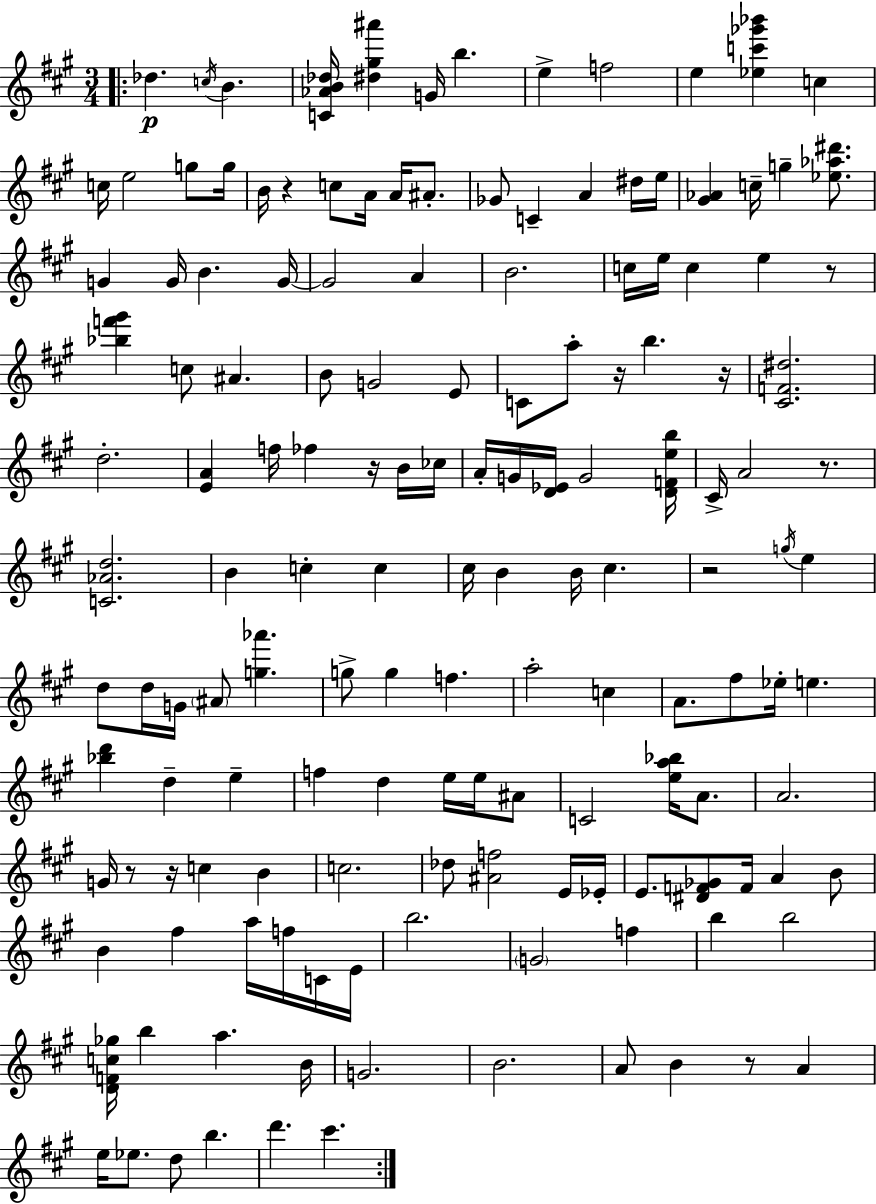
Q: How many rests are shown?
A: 10